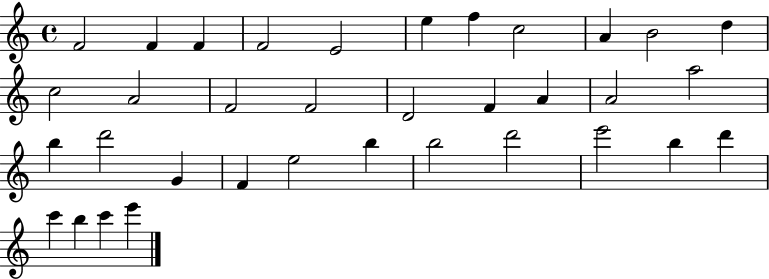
{
  \clef treble
  \time 4/4
  \defaultTimeSignature
  \key c \major
  f'2 f'4 f'4 | f'2 e'2 | e''4 f''4 c''2 | a'4 b'2 d''4 | \break c''2 a'2 | f'2 f'2 | d'2 f'4 a'4 | a'2 a''2 | \break b''4 d'''2 g'4 | f'4 e''2 b''4 | b''2 d'''2 | e'''2 b''4 d'''4 | \break c'''4 b''4 c'''4 e'''4 | \bar "|."
}